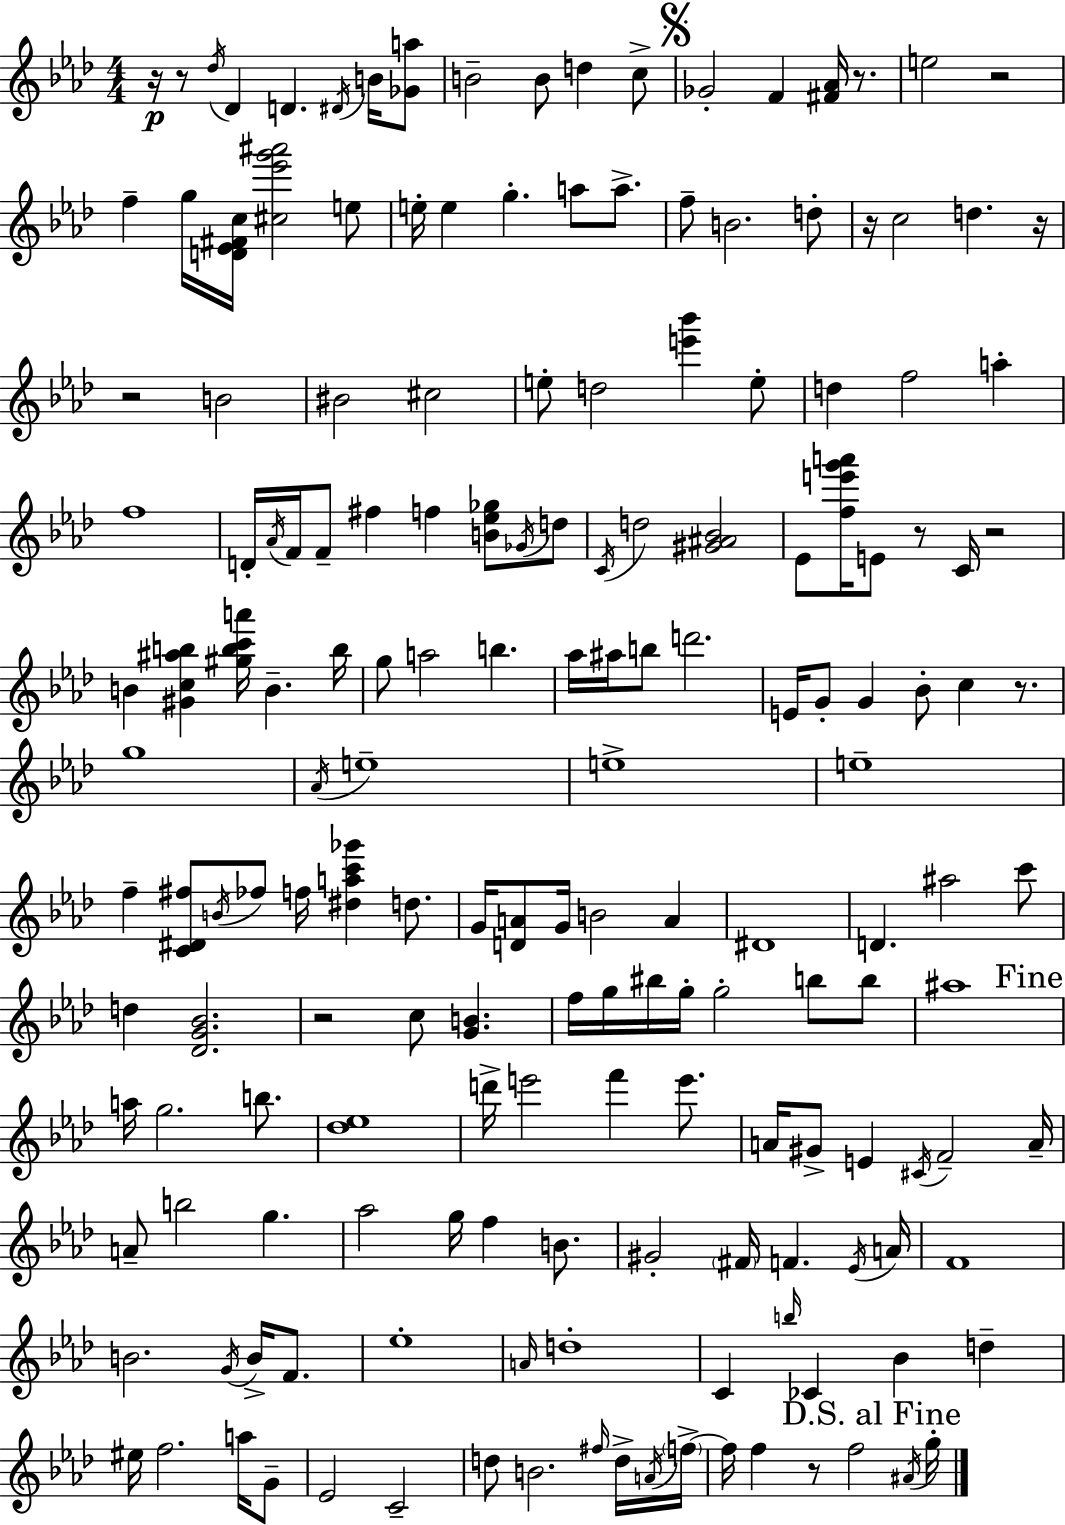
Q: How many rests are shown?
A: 12